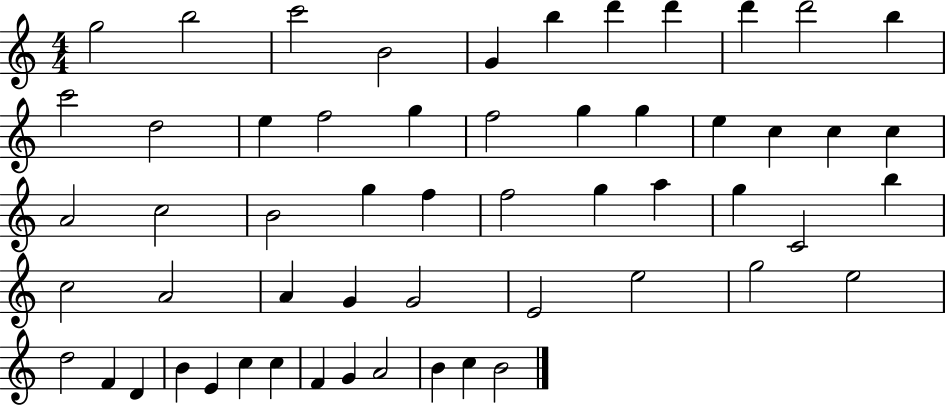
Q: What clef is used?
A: treble